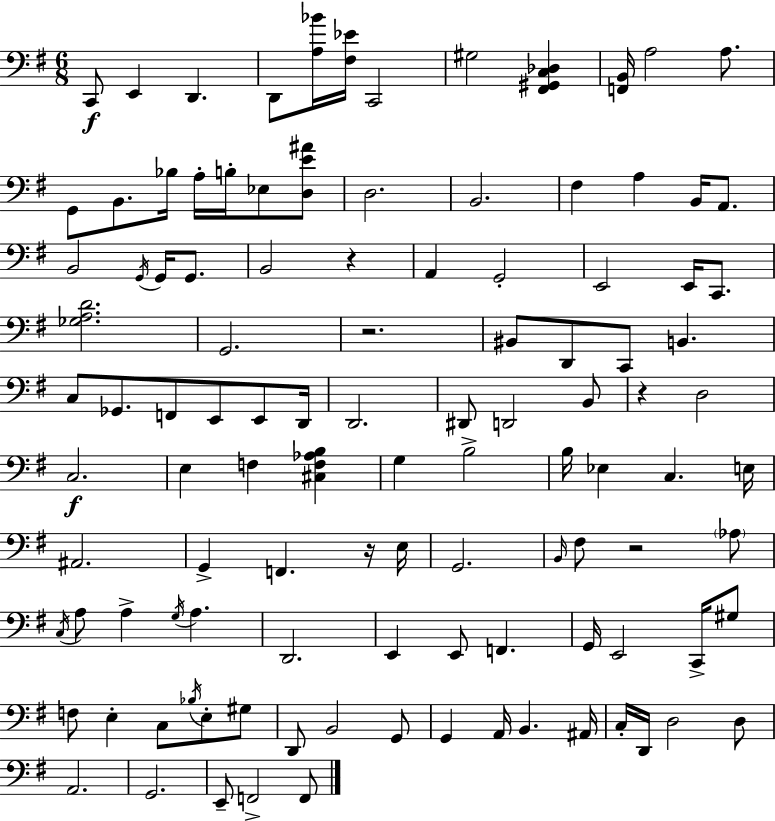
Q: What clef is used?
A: bass